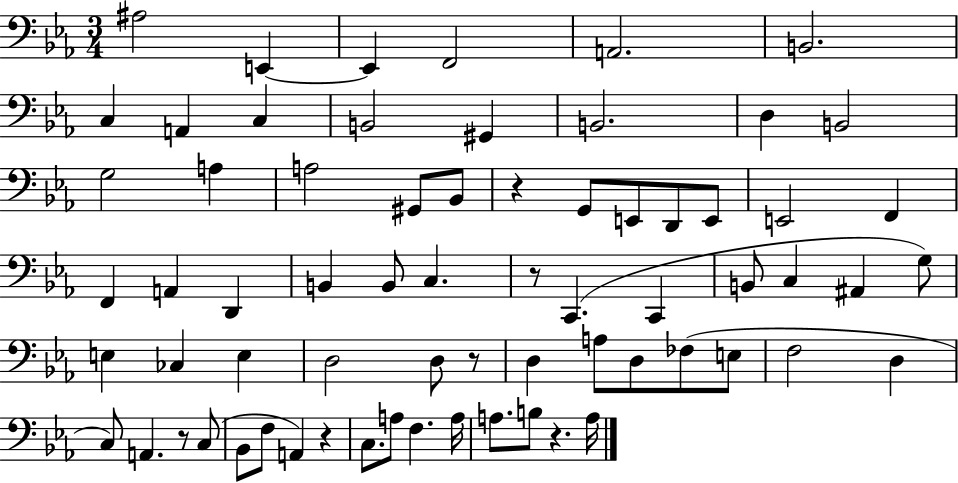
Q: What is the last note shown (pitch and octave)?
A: A3